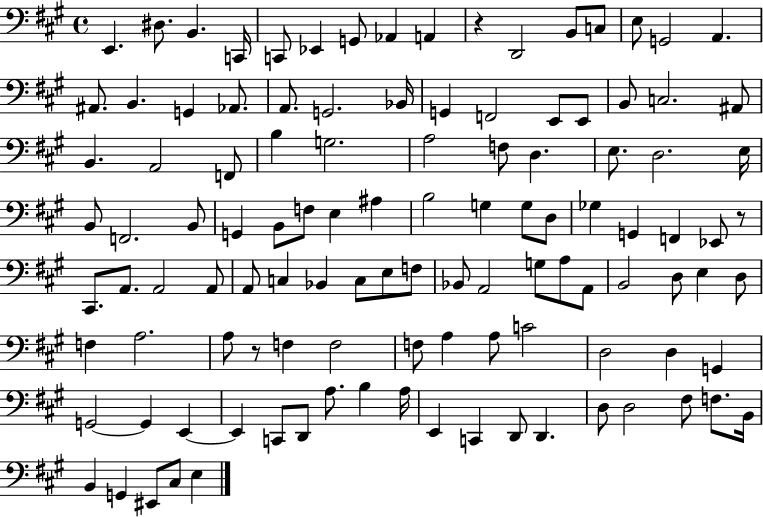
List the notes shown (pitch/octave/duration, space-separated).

E2/q. D#3/e. B2/q. C2/s C2/e Eb2/q G2/e Ab2/q A2/q R/q D2/h B2/e C3/e E3/e G2/h A2/q. A#2/e. B2/q. G2/q Ab2/e. A2/e. G2/h. Bb2/s G2/q F2/h E2/e E2/e B2/e C3/h. A#2/e B2/q. A2/h F2/e B3/q G3/h. A3/h F3/e D3/q. E3/e. D3/h. E3/s B2/e F2/h. B2/e G2/q B2/e F3/e E3/q A#3/q B3/h G3/q G3/e D3/e Gb3/q G2/q F2/q Eb2/e R/e C#2/e. A2/e. A2/h A2/e A2/e C3/q Bb2/q C3/e E3/e F3/e Bb2/e A2/h G3/e A3/e A2/e B2/h D3/e E3/q D3/e F3/q A3/h. A3/e R/e F3/q F3/h F3/e A3/q A3/e C4/h D3/h D3/q G2/q G2/h G2/q E2/q E2/q C2/e D2/e A3/e. B3/q A3/s E2/q C2/q D2/e D2/q. D3/e D3/h F#3/e F3/e. B2/s B2/q G2/q E#2/e C#3/e E3/q